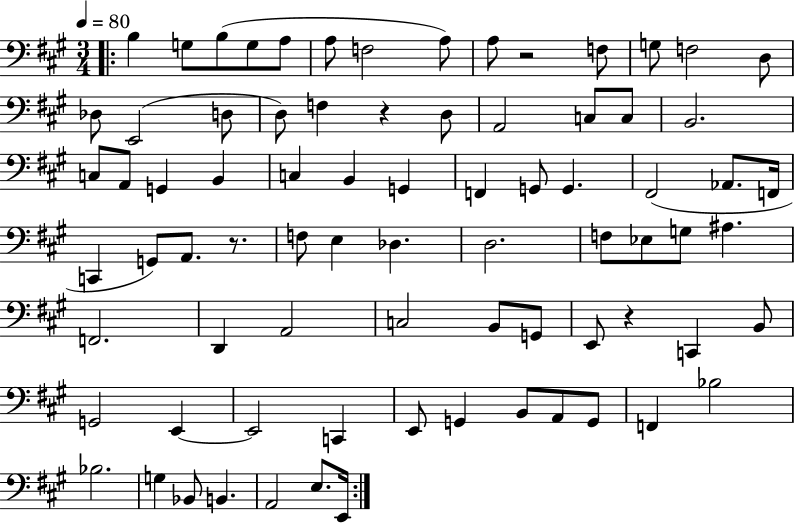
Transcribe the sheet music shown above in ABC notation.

X:1
T:
M:3/4
L:1/8
Q:1/4=80
K:A clef=bass
|: B,2 =G, (B, =G, A, | A, =F,4 A,) | A, z4 =F, | =G, =F,4 D, |
_D, (E,,4 =D, | D,) =F,2 z2 D, | A,,4 =C, =C, | B,,6 |
=C, A,, =G,,2 B,,2 | =C,2 B,,2 =G,,2 | =F,,2 =G,, =G,,3 | (F,,4 _A,,3/2 =F,,/2 |
=C,,2 =G,,) A,,3/2 z3/2 | =F, E,2 _D,3 | D,6 | =F, _E, =G, ^A,3 |
=F,,6 | D,,2 A,,4 | =C,4 B,, =G,, | E,, z2 =C,,2 B,, |
=G,,4 E,,2- | E,,4 =C,,2 | E,, =G,,2 B,, A,, =G,, | =F,,2 _B,4 |
_B,6 | =G,2 _B,, =B,,3 | A,,4 E,3/2 E,,/2 :|